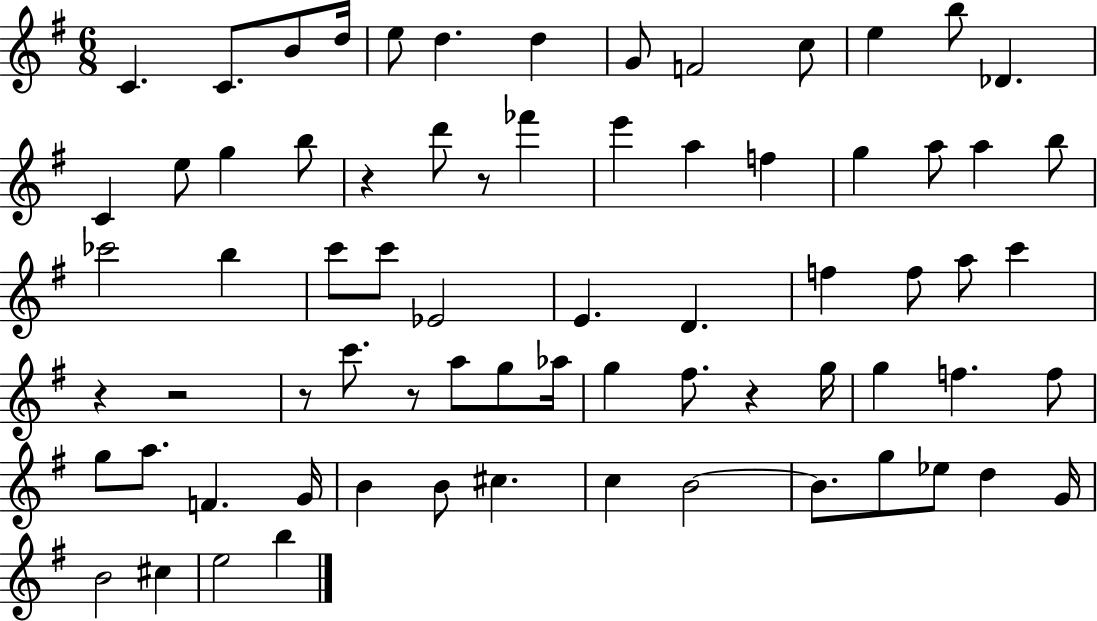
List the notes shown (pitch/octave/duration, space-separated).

C4/q. C4/e. B4/e D5/s E5/e D5/q. D5/q G4/e F4/h C5/e E5/q B5/e Db4/q. C4/q E5/e G5/q B5/e R/q D6/e R/e Fb6/q E6/q A5/q F5/q G5/q A5/e A5/q B5/e Cb6/h B5/q C6/e C6/e Eb4/h E4/q. D4/q. F5/q F5/e A5/e C6/q R/q R/h R/e C6/e. R/e A5/e G5/e Ab5/s G5/q F#5/e. R/q G5/s G5/q F5/q. F5/e G5/e A5/e. F4/q. G4/s B4/q B4/e C#5/q. C5/q B4/h B4/e. G5/e Eb5/e D5/q G4/s B4/h C#5/q E5/h B5/q